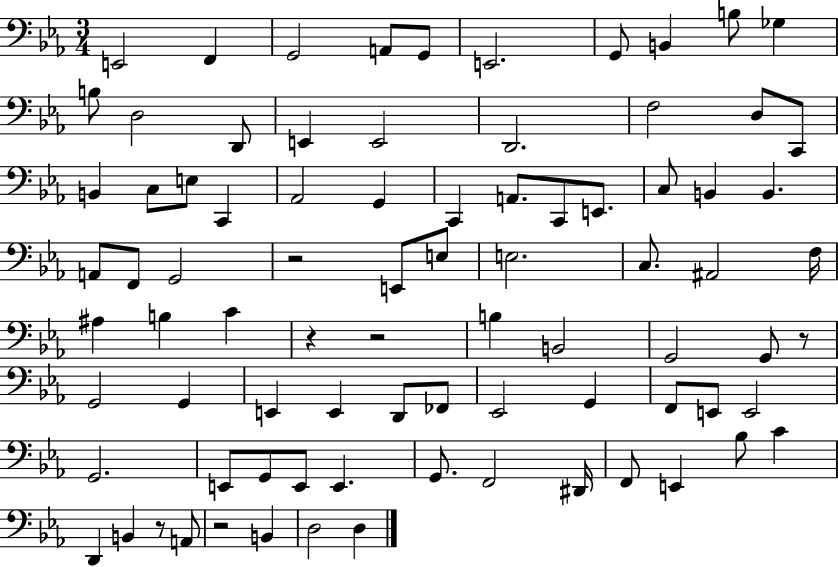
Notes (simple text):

E2/h F2/q G2/h A2/e G2/e E2/h. G2/e B2/q B3/e Gb3/q B3/e D3/h D2/e E2/q E2/h D2/h. F3/h D3/e C2/e B2/q C3/e E3/e C2/q Ab2/h G2/q C2/q A2/e. C2/e E2/e. C3/e B2/q B2/q. A2/e F2/e G2/h R/h E2/e E3/e E3/h. C3/e. A#2/h F3/s A#3/q B3/q C4/q R/q R/h B3/q B2/h G2/h G2/e R/e G2/h G2/q E2/q E2/q D2/e Fb2/e Eb2/h G2/q F2/e E2/e E2/h G2/h. E2/e G2/e E2/e E2/q. G2/e. F2/h D#2/s F2/e E2/q Bb3/e C4/q D2/q B2/q R/e A2/e R/h B2/q D3/h D3/q